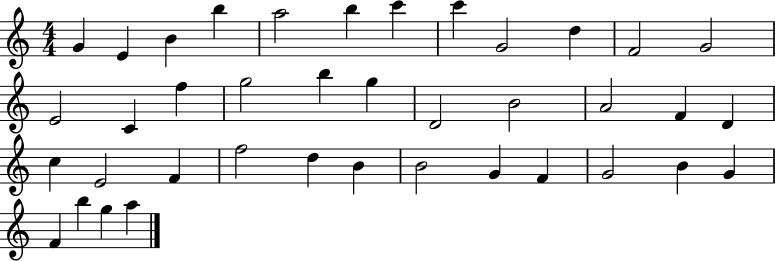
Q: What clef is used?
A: treble